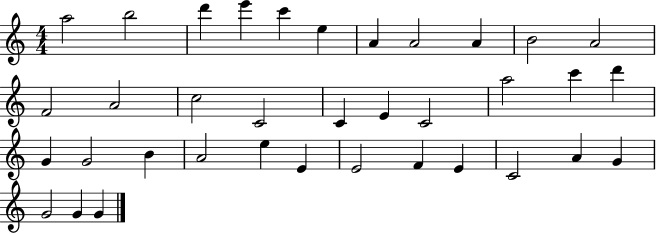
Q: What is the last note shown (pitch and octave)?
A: G4